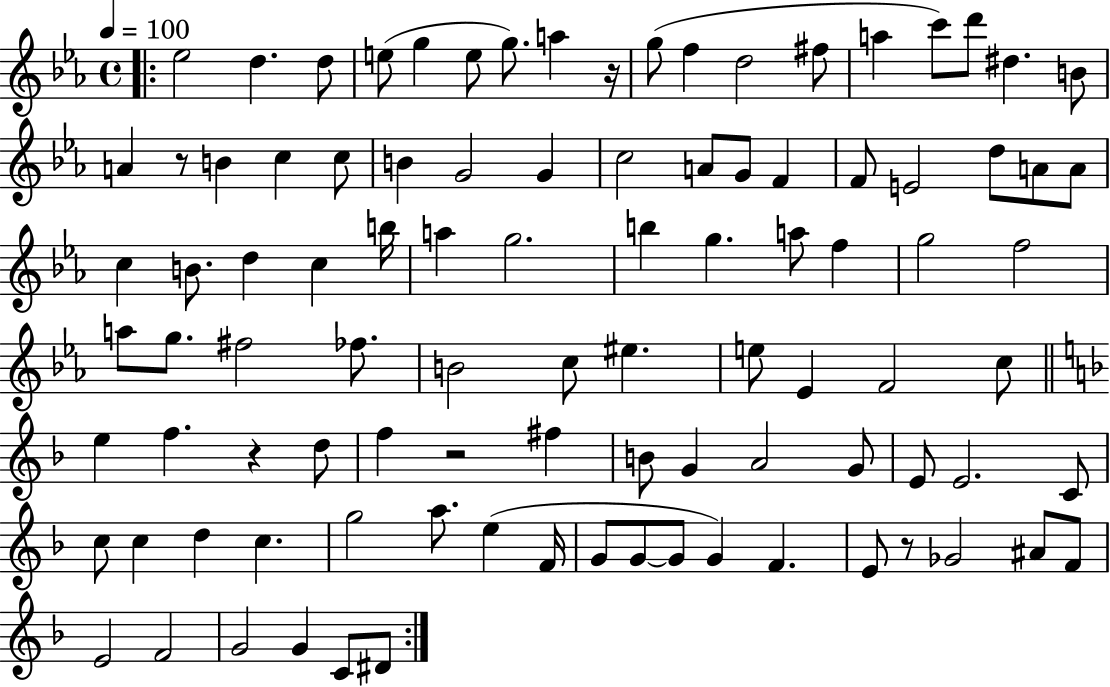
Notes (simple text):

Eb5/h D5/q. D5/e E5/e G5/q E5/e G5/e. A5/q R/s G5/e F5/q D5/h F#5/e A5/q C6/e D6/e D#5/q. B4/e A4/q R/e B4/q C5/q C5/e B4/q G4/h G4/q C5/h A4/e G4/e F4/q F4/e E4/h D5/e A4/e A4/e C5/q B4/e. D5/q C5/q B5/s A5/q G5/h. B5/q G5/q. A5/e F5/q G5/h F5/h A5/e G5/e. F#5/h Fb5/e. B4/h C5/e E#5/q. E5/e Eb4/q F4/h C5/e E5/q F5/q. R/q D5/e F5/q R/h F#5/q B4/e G4/q A4/h G4/e E4/e E4/h. C4/e C5/e C5/q D5/q C5/q. G5/h A5/e. E5/q F4/s G4/e G4/e G4/e G4/q F4/q. E4/e R/e Gb4/h A#4/e F4/e E4/h F4/h G4/h G4/q C4/e D#4/e